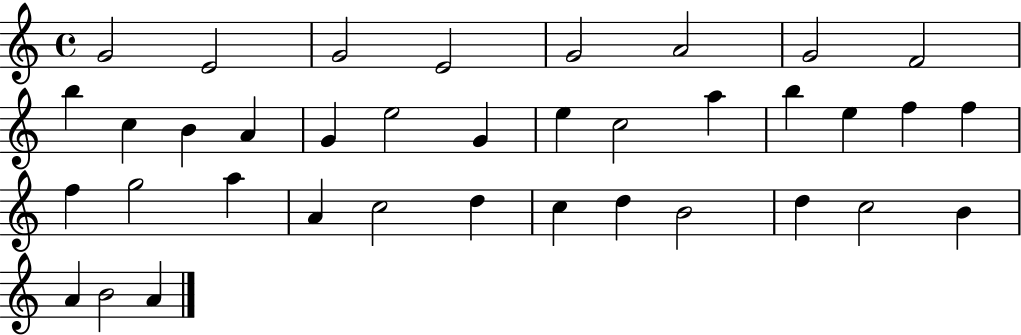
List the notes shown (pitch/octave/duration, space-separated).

G4/h E4/h G4/h E4/h G4/h A4/h G4/h F4/h B5/q C5/q B4/q A4/q G4/q E5/h G4/q E5/q C5/h A5/q B5/q E5/q F5/q F5/q F5/q G5/h A5/q A4/q C5/h D5/q C5/q D5/q B4/h D5/q C5/h B4/q A4/q B4/h A4/q